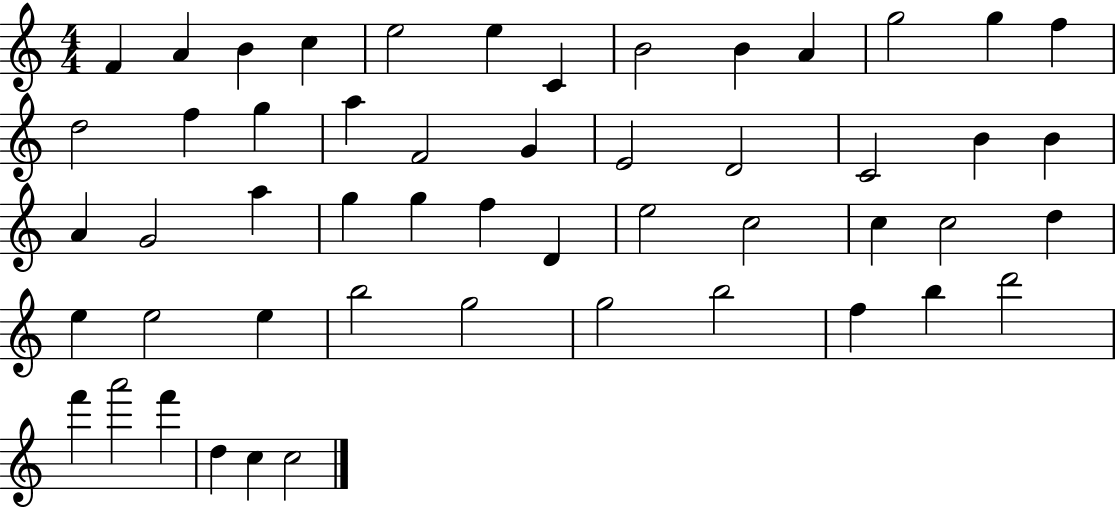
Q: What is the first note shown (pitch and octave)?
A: F4